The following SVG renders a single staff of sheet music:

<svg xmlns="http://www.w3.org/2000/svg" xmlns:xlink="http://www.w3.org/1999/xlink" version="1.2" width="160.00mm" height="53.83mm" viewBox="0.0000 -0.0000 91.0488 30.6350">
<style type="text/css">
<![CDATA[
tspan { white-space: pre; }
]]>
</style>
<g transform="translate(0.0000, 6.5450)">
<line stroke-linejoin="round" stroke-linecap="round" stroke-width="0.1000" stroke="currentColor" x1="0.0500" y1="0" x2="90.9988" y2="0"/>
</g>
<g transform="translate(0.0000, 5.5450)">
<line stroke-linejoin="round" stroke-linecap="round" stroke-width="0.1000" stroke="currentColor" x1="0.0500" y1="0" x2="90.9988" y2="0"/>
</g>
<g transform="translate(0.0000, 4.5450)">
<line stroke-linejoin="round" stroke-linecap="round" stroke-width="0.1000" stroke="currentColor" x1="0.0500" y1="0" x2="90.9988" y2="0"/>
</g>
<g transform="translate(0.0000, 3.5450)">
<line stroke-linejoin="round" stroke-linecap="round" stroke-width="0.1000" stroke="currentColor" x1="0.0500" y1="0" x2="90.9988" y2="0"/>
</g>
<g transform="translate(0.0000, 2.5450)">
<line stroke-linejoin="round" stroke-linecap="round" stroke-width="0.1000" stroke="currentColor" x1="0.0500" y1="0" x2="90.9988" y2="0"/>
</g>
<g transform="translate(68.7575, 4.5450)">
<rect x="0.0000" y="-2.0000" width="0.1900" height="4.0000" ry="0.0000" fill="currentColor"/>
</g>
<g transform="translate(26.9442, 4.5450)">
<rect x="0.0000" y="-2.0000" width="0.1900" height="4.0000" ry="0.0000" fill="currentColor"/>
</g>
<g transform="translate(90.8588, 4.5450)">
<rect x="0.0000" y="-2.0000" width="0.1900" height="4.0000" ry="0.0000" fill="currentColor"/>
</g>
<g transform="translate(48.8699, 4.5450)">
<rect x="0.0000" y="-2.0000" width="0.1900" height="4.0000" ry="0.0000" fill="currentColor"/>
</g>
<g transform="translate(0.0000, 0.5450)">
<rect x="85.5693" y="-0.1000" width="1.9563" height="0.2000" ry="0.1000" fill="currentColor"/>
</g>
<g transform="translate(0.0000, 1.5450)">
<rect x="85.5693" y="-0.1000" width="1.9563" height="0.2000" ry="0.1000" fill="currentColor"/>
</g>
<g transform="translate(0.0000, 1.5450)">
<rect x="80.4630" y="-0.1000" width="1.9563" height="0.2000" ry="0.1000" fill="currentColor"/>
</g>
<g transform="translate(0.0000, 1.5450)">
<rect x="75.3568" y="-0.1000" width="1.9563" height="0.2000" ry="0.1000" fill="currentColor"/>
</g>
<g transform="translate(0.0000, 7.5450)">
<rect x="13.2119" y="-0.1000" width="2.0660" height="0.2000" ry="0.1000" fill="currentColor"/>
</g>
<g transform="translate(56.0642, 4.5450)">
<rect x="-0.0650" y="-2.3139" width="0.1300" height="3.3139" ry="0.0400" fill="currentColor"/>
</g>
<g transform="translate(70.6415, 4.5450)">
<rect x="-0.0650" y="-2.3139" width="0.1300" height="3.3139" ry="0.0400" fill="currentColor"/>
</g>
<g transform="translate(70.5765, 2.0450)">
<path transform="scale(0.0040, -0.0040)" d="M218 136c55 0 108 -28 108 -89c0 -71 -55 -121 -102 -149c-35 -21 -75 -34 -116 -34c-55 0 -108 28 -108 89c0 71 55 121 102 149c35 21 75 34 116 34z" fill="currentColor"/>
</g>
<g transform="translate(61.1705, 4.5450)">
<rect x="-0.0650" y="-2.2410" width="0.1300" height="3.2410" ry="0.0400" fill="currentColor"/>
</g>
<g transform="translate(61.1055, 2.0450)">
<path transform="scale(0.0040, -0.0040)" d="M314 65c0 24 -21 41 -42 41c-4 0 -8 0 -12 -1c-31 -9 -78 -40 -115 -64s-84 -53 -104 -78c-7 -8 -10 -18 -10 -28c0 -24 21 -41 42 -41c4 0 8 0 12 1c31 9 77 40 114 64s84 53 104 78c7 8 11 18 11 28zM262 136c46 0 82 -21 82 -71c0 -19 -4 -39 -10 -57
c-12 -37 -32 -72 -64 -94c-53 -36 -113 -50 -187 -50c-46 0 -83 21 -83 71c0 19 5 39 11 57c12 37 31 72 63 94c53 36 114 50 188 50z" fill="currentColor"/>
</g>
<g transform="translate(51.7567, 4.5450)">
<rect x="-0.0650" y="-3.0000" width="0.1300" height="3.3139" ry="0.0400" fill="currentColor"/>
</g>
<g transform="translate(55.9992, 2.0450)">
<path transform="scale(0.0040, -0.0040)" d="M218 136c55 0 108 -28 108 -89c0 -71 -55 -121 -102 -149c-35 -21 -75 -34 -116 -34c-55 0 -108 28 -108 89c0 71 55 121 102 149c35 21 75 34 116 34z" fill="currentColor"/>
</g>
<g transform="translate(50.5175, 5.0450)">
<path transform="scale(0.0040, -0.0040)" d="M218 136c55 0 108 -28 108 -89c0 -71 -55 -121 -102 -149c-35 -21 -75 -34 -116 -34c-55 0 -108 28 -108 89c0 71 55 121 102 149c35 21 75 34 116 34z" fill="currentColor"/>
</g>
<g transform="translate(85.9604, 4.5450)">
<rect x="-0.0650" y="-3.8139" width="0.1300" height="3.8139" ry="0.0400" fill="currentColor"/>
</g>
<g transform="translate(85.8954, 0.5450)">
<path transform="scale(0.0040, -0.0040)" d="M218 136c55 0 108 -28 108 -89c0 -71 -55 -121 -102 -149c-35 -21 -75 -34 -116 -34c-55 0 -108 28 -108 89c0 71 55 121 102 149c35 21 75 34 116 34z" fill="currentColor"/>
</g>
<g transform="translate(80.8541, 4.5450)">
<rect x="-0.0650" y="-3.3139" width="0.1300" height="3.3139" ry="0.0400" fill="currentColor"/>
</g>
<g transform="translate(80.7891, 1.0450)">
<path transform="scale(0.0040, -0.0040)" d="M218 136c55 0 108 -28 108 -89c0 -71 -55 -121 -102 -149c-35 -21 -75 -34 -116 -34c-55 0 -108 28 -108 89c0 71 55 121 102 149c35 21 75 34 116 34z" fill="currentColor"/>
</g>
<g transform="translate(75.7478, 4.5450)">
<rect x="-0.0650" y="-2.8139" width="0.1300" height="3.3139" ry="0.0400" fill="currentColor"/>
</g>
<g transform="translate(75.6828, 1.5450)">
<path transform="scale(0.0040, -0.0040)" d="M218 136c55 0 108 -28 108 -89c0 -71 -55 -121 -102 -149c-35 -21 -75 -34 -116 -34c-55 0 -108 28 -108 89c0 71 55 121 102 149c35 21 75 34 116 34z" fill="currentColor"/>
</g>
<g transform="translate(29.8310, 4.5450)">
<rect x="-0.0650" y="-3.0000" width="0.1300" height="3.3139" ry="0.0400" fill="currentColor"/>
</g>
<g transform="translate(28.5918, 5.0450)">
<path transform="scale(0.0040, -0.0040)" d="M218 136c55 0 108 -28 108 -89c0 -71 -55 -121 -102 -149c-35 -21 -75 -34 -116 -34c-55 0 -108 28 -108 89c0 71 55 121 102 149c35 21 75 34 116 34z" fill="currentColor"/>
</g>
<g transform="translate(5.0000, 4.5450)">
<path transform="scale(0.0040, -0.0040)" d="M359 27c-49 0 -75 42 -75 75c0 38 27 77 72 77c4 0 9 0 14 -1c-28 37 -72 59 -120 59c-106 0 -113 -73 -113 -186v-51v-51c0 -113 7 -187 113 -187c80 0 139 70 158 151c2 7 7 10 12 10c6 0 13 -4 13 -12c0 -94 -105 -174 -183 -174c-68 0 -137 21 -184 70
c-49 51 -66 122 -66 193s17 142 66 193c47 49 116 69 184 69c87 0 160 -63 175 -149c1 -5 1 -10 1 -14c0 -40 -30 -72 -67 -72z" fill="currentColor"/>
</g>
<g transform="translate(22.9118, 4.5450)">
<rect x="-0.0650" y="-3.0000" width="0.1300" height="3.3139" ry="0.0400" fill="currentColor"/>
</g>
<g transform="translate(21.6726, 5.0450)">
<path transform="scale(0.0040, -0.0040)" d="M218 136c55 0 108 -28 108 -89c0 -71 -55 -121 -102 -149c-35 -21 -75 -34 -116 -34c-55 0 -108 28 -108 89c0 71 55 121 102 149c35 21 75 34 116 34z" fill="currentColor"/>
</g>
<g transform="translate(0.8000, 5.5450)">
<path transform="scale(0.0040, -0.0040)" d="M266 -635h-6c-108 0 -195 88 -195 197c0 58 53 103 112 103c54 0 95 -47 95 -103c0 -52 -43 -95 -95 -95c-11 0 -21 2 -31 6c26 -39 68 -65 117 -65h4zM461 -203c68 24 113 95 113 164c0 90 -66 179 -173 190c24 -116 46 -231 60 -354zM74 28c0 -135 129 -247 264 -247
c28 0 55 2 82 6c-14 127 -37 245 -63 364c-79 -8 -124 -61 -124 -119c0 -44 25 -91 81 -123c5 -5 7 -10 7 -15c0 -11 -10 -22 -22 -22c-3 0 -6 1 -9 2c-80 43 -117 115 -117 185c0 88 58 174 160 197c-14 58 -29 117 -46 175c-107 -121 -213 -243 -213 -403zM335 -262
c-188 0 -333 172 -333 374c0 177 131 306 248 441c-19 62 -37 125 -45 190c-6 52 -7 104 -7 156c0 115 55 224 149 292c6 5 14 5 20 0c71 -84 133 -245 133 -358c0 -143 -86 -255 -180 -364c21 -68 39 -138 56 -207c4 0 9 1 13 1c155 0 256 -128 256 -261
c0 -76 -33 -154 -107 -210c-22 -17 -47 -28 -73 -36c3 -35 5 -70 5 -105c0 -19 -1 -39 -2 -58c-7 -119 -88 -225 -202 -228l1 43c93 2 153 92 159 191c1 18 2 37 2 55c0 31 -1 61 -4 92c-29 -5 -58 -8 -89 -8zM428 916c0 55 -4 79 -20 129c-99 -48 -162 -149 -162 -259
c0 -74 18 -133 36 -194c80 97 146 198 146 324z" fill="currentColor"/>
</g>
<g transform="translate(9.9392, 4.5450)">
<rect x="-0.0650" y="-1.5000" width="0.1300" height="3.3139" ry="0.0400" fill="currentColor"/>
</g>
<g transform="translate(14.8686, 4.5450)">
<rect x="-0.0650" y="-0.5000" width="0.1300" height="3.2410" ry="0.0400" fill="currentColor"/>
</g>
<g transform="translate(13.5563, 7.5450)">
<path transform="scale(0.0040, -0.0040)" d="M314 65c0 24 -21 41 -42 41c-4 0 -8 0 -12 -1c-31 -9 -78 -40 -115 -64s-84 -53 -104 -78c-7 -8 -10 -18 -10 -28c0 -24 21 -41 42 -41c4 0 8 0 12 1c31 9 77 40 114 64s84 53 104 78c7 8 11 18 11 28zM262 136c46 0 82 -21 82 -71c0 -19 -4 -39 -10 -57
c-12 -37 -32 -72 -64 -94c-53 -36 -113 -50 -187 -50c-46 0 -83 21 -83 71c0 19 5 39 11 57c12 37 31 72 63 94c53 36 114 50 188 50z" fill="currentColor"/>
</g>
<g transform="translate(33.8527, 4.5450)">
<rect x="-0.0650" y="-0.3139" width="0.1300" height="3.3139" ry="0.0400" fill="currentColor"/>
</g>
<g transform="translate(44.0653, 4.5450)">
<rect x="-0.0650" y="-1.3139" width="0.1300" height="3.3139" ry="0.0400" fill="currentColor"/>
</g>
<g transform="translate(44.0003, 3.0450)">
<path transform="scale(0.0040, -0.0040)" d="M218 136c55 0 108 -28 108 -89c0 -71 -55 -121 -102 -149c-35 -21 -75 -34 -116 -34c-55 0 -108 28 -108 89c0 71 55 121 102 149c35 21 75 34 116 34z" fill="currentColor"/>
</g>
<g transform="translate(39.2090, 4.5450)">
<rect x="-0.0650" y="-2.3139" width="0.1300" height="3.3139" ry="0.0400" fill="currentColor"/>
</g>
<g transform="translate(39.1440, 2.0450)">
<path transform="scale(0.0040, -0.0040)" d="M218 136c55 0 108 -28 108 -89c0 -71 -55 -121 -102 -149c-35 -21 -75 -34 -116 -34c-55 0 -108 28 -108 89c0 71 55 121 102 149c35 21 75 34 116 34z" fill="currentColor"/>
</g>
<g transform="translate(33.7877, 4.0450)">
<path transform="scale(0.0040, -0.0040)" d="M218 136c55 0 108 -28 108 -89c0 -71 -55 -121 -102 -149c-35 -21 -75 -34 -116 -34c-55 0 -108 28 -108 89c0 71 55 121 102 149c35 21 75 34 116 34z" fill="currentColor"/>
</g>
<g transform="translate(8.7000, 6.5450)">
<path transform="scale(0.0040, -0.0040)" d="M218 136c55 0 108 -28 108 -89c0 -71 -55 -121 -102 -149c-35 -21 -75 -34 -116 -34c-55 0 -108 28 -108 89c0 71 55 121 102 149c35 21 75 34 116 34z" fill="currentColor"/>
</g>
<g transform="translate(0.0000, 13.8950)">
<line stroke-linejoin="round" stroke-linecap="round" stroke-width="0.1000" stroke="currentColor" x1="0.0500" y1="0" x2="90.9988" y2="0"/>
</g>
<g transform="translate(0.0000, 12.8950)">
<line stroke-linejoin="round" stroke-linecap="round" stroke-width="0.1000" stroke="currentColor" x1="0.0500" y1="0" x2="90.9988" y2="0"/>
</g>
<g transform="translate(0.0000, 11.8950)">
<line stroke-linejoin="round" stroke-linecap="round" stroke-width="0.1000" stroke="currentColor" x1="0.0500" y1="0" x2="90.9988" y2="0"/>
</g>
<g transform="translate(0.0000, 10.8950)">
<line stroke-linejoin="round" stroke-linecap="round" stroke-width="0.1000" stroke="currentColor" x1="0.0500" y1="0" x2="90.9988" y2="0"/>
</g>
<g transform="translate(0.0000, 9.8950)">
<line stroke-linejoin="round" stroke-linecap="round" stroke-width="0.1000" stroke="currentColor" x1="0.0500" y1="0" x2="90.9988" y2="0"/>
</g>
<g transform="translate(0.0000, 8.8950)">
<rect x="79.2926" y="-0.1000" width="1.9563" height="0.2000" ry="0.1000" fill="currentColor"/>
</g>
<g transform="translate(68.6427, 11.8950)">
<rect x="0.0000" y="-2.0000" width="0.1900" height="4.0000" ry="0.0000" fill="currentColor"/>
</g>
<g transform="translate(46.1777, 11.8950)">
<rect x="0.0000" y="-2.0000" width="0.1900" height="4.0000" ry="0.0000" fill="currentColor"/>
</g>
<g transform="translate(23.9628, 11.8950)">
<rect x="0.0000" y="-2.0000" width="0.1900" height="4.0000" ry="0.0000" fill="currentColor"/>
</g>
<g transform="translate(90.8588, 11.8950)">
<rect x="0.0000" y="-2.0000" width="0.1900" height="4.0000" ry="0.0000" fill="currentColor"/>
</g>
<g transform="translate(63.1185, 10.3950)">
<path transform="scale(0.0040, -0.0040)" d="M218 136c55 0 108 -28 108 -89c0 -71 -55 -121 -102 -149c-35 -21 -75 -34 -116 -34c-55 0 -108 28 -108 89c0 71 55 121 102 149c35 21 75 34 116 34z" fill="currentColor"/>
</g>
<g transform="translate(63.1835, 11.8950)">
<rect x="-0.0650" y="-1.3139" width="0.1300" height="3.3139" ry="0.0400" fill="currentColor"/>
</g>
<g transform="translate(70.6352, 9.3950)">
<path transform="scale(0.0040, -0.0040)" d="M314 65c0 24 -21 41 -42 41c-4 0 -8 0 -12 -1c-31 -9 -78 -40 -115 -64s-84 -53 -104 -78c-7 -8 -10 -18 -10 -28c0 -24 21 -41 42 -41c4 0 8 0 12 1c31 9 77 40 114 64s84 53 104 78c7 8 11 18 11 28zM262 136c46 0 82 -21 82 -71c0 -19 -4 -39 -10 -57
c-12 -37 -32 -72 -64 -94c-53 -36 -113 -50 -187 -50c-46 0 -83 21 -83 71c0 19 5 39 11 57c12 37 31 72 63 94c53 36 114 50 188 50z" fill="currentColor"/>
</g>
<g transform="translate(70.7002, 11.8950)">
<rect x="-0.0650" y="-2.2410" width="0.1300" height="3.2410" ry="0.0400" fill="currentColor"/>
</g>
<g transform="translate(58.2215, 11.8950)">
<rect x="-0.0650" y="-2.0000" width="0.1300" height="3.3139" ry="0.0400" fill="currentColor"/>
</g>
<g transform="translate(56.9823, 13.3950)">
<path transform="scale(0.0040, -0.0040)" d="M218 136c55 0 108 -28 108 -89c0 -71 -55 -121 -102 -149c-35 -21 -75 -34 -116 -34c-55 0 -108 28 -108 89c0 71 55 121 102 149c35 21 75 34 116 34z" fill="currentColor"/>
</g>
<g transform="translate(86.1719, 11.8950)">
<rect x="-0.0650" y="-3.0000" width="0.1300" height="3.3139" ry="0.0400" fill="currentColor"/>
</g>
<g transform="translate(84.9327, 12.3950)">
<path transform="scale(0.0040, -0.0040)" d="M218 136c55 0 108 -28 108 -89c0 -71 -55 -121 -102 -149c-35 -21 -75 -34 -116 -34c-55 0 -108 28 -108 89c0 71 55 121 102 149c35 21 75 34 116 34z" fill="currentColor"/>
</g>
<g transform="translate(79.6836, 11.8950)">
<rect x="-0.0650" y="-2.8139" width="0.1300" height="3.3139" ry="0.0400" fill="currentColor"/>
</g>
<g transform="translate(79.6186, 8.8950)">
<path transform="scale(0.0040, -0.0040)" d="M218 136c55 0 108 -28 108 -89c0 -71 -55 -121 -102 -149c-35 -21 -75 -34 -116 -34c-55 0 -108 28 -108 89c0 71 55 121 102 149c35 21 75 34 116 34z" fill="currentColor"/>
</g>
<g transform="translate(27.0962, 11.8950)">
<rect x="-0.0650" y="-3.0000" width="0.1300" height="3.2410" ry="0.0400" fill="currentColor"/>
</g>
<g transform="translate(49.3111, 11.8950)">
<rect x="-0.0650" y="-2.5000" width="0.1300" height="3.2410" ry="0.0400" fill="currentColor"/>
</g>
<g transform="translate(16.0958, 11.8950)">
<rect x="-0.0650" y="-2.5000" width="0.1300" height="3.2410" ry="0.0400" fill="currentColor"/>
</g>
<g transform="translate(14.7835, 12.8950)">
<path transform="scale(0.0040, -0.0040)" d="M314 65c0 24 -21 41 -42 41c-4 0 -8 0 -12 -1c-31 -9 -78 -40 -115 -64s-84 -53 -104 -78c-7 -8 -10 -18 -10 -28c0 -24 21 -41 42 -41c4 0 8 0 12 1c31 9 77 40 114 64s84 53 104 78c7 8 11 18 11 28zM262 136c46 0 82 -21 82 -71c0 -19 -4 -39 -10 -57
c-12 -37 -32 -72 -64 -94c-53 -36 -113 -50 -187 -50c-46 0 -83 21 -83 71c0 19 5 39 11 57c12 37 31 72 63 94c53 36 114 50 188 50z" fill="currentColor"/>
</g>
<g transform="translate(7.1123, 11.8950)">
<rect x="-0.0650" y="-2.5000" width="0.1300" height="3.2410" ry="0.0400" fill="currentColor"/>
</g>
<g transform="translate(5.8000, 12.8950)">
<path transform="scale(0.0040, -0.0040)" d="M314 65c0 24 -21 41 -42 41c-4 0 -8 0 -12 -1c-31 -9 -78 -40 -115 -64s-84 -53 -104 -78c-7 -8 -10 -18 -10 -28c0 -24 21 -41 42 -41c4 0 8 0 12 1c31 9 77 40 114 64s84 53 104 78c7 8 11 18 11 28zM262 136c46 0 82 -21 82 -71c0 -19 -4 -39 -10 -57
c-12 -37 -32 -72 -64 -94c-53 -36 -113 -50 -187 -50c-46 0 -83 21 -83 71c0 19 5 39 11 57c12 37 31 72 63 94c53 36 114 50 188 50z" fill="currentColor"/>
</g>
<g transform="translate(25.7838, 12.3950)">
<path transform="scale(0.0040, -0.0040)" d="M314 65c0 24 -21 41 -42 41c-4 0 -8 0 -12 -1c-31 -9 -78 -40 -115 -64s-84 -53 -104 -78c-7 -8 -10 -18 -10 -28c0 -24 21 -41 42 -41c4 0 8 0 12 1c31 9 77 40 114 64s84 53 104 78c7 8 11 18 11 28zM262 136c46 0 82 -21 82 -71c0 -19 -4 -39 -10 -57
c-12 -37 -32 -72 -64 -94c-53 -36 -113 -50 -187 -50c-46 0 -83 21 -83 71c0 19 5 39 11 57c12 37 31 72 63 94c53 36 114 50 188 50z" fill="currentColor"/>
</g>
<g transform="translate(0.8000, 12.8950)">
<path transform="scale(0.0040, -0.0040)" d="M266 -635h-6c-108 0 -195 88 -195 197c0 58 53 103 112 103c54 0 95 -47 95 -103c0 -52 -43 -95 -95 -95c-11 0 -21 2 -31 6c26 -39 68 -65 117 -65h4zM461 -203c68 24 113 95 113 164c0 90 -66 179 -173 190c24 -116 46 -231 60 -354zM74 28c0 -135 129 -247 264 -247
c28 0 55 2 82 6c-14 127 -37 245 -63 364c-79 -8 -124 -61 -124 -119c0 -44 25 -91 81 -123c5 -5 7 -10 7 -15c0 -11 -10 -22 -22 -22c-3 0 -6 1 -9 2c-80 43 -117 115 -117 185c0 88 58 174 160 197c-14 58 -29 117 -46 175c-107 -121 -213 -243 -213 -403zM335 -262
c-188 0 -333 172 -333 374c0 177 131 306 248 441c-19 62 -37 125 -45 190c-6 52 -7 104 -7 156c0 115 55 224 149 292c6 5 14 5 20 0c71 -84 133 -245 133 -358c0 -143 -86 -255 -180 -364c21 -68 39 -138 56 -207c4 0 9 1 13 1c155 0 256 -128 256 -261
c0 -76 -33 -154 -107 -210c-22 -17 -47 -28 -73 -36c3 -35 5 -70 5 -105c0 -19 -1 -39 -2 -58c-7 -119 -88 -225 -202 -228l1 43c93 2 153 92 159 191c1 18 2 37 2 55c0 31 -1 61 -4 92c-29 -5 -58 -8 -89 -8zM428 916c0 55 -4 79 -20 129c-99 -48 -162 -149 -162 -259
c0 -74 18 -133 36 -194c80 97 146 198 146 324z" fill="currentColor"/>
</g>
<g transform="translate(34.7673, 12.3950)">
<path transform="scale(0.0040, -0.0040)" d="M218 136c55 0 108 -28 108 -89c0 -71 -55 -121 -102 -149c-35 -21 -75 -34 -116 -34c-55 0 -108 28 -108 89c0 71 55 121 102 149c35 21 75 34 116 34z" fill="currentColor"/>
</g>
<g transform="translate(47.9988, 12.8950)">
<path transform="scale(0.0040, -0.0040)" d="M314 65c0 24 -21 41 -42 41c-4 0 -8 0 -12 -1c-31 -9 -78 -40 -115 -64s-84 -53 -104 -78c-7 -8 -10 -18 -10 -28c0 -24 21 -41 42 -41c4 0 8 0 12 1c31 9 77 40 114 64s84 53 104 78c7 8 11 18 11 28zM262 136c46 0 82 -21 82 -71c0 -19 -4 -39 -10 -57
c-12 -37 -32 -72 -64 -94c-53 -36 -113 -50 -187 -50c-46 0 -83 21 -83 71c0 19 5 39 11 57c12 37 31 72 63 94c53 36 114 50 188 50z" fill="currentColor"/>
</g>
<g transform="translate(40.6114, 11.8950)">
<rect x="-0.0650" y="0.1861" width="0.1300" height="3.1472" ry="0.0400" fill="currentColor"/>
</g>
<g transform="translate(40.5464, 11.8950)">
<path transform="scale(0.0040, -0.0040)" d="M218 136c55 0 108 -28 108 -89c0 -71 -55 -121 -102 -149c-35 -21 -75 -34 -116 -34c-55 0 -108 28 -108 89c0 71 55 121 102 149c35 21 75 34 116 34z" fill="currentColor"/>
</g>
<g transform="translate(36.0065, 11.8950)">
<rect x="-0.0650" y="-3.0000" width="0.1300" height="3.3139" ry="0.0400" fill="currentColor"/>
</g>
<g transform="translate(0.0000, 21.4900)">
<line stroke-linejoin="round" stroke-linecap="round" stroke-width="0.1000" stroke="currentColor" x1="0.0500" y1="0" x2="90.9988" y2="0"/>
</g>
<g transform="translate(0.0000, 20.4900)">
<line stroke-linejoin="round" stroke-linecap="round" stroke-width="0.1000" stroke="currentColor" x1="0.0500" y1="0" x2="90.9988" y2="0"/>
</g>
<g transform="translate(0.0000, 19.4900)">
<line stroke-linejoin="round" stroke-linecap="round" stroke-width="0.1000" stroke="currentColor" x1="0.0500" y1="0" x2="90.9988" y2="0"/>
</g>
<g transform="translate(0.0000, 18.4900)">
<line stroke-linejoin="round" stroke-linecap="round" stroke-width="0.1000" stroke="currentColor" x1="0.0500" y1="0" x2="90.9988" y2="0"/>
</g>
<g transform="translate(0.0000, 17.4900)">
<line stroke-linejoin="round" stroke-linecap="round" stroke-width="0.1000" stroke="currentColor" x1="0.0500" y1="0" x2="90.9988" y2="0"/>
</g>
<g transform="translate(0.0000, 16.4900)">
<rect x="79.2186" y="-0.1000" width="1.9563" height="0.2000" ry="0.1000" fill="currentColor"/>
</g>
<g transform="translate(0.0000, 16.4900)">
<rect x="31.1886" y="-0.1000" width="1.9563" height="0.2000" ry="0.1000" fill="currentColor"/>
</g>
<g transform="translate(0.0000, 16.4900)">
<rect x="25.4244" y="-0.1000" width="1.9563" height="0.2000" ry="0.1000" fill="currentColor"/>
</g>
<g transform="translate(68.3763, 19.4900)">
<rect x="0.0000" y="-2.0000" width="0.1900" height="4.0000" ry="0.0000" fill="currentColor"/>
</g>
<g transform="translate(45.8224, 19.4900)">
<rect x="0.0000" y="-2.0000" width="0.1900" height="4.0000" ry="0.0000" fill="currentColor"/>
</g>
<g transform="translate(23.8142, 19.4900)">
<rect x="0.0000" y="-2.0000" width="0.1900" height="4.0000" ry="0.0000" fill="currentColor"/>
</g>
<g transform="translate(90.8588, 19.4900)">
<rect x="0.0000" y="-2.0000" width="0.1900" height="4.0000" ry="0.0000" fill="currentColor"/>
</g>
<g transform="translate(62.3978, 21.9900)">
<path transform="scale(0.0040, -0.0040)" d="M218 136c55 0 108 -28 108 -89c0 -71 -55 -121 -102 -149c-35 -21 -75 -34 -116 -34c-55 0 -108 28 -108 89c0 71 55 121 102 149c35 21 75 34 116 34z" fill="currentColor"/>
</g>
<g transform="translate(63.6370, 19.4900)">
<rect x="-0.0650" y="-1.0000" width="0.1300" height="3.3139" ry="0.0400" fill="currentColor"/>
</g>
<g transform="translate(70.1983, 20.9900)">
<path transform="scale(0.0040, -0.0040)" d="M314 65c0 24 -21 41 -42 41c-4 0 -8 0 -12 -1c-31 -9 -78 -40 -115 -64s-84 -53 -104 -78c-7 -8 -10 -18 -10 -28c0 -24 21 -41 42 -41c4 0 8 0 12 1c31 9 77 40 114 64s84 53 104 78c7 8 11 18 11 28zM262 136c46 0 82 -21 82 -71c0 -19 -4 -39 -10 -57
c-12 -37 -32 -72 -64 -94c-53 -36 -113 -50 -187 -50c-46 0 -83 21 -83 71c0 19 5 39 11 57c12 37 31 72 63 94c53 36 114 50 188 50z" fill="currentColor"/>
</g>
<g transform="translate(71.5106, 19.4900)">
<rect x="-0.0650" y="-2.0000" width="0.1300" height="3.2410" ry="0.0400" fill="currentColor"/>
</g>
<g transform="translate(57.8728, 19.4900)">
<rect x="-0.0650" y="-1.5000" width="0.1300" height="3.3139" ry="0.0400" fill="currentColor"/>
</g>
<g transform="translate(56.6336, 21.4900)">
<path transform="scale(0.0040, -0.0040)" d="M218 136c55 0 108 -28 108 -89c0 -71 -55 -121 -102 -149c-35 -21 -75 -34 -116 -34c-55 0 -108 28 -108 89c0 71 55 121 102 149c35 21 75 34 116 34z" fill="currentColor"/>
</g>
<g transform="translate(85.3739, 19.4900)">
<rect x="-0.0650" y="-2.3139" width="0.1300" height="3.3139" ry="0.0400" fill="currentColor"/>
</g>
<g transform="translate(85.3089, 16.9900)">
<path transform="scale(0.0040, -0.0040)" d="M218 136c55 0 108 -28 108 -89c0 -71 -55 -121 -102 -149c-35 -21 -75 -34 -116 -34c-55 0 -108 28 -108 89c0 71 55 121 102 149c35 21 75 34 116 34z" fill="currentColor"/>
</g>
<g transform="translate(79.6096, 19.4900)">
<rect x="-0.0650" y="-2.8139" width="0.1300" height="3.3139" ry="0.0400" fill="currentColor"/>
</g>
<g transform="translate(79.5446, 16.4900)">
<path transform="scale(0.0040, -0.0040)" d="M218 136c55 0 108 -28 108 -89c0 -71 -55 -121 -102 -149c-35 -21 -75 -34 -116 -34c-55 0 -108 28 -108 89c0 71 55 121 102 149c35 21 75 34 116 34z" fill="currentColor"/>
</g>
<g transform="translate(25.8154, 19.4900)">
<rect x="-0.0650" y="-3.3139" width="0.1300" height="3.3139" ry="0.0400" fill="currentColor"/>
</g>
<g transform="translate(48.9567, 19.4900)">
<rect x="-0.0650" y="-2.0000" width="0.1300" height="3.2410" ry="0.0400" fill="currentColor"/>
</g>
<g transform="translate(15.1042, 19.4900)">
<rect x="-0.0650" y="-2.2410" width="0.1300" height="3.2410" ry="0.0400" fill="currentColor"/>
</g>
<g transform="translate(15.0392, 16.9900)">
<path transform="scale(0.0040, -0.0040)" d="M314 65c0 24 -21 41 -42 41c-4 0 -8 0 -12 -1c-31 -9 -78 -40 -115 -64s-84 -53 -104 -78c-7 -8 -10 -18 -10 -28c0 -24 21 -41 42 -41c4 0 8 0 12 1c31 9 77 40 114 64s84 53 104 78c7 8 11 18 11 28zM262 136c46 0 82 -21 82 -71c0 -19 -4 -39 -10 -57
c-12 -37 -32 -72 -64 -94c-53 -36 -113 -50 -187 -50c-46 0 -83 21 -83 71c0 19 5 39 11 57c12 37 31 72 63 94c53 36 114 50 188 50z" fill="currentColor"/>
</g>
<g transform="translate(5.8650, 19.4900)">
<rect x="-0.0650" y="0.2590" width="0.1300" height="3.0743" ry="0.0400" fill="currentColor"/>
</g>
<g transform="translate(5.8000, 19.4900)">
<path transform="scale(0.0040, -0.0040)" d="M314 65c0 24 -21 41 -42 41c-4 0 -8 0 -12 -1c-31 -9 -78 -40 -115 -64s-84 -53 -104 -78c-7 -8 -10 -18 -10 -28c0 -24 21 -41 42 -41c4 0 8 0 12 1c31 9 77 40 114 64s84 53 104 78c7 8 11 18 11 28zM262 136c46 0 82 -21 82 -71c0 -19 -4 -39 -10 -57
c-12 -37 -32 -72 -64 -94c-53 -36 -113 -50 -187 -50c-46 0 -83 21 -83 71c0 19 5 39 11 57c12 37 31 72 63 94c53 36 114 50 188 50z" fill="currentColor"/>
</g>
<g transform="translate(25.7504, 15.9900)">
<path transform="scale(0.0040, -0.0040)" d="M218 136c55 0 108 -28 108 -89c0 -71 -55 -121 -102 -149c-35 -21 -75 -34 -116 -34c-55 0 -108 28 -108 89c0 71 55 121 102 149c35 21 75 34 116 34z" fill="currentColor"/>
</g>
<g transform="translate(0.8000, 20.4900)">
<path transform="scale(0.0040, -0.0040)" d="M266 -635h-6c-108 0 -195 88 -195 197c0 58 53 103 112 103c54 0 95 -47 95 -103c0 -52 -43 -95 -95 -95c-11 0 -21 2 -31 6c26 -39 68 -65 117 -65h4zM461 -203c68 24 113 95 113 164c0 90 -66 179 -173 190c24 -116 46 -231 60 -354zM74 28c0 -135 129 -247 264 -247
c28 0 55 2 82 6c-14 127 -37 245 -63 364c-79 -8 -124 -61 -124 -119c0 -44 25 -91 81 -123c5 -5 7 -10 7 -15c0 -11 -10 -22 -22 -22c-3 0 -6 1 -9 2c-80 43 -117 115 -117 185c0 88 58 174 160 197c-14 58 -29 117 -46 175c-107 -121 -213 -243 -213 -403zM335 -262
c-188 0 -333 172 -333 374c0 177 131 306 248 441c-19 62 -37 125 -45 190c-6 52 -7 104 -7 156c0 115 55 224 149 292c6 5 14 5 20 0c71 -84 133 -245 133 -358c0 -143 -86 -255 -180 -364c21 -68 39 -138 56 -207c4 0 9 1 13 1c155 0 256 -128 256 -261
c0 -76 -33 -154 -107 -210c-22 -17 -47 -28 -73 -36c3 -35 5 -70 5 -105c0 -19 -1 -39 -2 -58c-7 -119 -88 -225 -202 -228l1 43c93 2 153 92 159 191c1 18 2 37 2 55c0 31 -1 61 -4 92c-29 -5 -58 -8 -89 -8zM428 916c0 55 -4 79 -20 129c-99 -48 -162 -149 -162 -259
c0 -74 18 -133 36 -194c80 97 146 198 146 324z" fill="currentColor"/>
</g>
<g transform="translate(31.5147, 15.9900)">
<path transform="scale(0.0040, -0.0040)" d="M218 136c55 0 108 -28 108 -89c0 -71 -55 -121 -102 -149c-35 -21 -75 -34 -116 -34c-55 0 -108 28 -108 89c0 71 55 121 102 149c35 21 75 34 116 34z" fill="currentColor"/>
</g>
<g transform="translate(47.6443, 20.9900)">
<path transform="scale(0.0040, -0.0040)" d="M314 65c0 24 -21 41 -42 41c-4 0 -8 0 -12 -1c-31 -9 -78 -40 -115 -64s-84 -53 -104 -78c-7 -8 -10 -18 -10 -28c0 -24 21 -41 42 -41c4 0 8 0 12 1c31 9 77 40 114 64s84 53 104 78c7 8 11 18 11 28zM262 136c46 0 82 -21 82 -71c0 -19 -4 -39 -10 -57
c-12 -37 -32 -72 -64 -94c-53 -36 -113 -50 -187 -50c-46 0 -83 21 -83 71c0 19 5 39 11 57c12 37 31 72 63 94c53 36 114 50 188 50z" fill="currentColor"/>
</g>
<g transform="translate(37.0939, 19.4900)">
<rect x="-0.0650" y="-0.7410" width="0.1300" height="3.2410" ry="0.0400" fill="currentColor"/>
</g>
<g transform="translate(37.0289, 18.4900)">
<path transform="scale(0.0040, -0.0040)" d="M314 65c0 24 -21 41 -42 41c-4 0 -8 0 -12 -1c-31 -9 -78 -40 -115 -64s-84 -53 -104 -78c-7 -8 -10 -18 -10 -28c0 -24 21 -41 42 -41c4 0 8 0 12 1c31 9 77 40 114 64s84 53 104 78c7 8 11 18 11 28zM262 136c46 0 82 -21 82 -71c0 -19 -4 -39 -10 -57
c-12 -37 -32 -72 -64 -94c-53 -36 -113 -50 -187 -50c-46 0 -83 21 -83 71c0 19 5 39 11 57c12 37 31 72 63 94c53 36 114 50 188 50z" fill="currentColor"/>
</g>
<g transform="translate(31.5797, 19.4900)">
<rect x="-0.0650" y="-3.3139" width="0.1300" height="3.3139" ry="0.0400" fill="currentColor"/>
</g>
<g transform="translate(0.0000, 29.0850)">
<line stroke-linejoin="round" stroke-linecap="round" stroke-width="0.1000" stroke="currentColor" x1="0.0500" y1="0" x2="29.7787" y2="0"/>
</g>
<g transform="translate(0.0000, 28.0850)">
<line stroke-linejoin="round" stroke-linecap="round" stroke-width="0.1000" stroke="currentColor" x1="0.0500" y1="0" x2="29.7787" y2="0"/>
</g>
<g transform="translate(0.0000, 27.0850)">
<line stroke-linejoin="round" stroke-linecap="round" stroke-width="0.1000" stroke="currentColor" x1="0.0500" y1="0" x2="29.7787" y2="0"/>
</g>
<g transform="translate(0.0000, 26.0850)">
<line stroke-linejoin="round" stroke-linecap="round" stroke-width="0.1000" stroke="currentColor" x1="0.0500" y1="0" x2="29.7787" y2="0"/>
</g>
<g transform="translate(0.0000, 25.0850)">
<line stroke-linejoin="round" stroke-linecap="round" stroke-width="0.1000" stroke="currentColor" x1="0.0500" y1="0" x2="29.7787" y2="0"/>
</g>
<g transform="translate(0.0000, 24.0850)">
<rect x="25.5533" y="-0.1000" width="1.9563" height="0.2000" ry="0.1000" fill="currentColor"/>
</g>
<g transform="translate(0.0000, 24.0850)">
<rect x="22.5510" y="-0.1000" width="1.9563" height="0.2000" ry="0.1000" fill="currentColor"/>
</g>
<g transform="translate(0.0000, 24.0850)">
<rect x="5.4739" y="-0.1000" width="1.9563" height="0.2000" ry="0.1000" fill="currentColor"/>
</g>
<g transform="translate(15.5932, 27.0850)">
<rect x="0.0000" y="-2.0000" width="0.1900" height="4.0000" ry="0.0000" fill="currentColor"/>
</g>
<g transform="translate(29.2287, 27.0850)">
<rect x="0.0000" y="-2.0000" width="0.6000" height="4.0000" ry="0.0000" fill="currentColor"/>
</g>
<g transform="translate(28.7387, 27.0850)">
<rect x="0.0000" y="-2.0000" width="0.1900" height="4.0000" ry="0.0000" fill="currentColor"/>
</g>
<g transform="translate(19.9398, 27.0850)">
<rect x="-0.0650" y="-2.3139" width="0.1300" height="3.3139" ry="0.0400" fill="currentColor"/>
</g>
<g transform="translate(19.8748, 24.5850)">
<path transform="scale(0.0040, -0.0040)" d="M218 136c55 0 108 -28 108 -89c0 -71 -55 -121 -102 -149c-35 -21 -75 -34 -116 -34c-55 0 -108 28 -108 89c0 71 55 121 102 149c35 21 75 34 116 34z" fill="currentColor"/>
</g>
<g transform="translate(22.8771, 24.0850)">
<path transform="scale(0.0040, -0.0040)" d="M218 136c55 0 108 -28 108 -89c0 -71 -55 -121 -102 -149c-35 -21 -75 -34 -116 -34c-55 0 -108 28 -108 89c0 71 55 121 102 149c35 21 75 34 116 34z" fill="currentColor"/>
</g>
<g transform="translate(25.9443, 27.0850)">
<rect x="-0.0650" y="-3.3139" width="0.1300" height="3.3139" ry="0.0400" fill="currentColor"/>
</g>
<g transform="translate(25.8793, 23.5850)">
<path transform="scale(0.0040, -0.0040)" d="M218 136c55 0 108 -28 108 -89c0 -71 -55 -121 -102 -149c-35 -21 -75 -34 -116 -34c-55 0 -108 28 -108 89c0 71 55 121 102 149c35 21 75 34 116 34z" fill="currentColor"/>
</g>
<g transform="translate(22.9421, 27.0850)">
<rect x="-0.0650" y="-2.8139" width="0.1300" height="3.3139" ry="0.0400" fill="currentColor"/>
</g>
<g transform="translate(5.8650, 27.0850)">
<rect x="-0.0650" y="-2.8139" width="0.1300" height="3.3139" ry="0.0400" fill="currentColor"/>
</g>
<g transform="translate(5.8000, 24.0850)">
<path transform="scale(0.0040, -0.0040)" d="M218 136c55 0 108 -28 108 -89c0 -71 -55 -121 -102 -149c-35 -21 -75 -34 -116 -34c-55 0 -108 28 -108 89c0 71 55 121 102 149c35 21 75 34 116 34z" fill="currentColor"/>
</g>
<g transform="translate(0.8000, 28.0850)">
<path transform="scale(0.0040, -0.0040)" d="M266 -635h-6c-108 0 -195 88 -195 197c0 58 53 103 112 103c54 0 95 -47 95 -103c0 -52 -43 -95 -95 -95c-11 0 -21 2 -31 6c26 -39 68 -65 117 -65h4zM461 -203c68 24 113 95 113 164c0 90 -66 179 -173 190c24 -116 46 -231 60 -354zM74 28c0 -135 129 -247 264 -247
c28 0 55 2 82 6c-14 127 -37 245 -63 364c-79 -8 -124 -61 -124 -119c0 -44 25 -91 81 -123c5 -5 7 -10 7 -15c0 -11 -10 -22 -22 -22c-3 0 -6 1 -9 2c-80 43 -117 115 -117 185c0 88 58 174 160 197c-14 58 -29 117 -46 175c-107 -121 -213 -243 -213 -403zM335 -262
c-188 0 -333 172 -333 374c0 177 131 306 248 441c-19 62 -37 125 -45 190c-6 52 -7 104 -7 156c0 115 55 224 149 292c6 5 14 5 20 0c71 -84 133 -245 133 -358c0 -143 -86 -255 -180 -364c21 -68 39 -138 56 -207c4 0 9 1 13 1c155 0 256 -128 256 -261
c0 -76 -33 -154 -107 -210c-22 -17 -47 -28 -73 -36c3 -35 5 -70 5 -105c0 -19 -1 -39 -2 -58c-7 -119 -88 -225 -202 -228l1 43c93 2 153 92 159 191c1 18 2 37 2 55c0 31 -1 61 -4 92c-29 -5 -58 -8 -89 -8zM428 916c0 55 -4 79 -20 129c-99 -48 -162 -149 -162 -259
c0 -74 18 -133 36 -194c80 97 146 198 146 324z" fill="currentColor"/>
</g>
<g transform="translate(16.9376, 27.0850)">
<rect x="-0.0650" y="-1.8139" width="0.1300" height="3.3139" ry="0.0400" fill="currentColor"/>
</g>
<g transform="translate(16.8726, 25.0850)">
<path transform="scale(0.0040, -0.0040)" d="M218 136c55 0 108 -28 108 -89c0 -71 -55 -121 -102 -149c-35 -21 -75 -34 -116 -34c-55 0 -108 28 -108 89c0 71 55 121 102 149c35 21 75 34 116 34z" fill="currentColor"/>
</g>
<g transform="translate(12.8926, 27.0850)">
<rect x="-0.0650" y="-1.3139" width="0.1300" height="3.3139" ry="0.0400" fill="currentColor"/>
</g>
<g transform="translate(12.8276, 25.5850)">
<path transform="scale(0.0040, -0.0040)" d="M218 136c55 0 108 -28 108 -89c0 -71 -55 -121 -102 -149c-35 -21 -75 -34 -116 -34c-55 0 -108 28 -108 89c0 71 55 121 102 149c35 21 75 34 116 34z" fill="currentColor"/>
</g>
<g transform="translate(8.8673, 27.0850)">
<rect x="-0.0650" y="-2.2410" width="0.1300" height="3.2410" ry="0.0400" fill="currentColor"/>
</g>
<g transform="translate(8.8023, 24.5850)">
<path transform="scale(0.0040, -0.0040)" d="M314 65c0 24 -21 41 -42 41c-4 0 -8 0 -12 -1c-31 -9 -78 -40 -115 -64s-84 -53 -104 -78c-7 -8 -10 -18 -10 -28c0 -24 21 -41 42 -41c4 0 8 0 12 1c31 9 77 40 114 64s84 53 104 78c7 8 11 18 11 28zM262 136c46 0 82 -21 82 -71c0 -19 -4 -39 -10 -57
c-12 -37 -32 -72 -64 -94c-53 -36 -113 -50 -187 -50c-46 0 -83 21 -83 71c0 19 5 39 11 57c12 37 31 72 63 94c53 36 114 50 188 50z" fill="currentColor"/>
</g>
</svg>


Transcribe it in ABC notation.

X:1
T:
M:C
L:1/8
K:C
E2 C4 A2 | A2 c2 g2 e2 | A2 g2 g4 | g2 a2 b2 c'2 |
G4 G4 | A4 A2 B2 | G4 F2 e2 | g4 a2 A2 |
B4 g4 | b2 b2 d4 | F4 E2 D2 | F4 a2 g2 |
a2 g4 e2 | f2 g2 a2 b2 |]